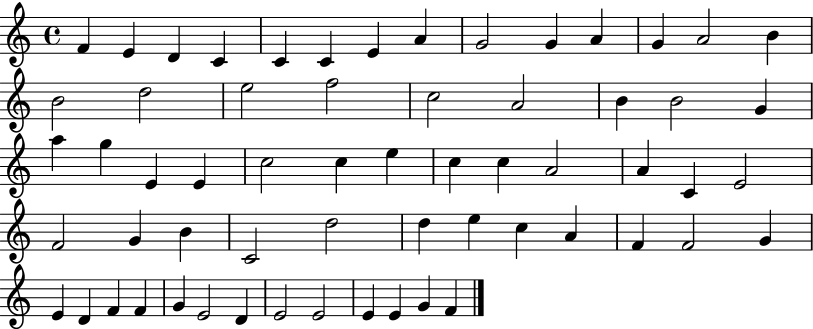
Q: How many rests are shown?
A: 0